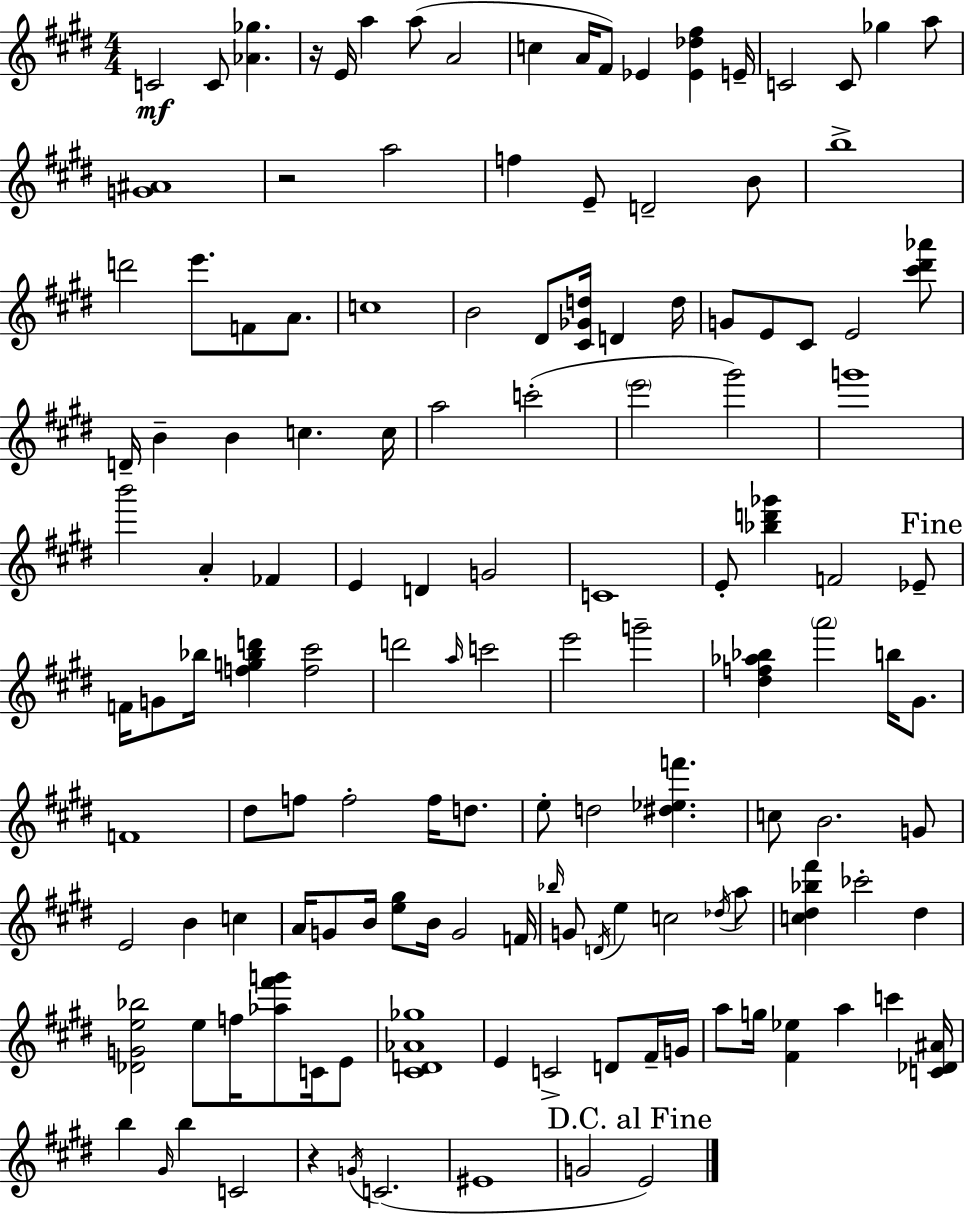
C4/h C4/e [Ab4,Gb5]/q. R/s E4/s A5/q A5/e A4/h C5/q A4/s F#4/e Eb4/q [Eb4,Db5,F#5]/q E4/s C4/h C4/e Gb5/q A5/e [G4,A#4]/w R/h A5/h F5/q E4/e D4/h B4/e B5/w D6/h E6/e. F4/e A4/e. C5/w B4/h D#4/e [C#4,Gb4,D5]/s D4/q D5/s G4/e E4/e C#4/e E4/h [C#6,D#6,Ab6]/e D4/s B4/q B4/q C5/q. C5/s A5/h C6/h E6/h G#6/h G6/w B6/h A4/q Fb4/q E4/q D4/q G4/h C4/w E4/e [Bb5,D6,Gb6]/q F4/h Eb4/e F4/s G4/e Bb5/s [F5,G5,Bb5,D6]/q [F5,C#6]/h D6/h {A5/s} C6/h E6/h G6/h [D#5,F5,Ab5,Bb5]/q A6/h B5/s G#4/e. F4/w D#5/e F5/e F5/h F5/s D5/e. E5/e D5/h [D#5,Eb5,F6]/q. C5/e B4/h. G4/e E4/h B4/q C5/q A4/s G4/e B4/s [E5,G#5]/e B4/s G4/h F4/s {Bb5/s} G4/e {D4/s} E5/q C5/h {Db5/s} A5/e [C5,D#5,Bb5,F#6]/q Cb6/h D#5/q [Db4,G4,E5,Bb5]/h E5/e F5/s [Ab5,F#6,G6]/e C4/s E4/e [C#4,D4,Ab4,Gb5]/w E4/q C4/h D4/e F#4/s G4/s A5/e G5/s [F#4,Eb5]/q A5/q C6/q [C4,Db4,A#4]/s B5/q {G#4/s} B5/q C4/h R/q {G4/s} C4/h. E#4/w G4/h E4/h